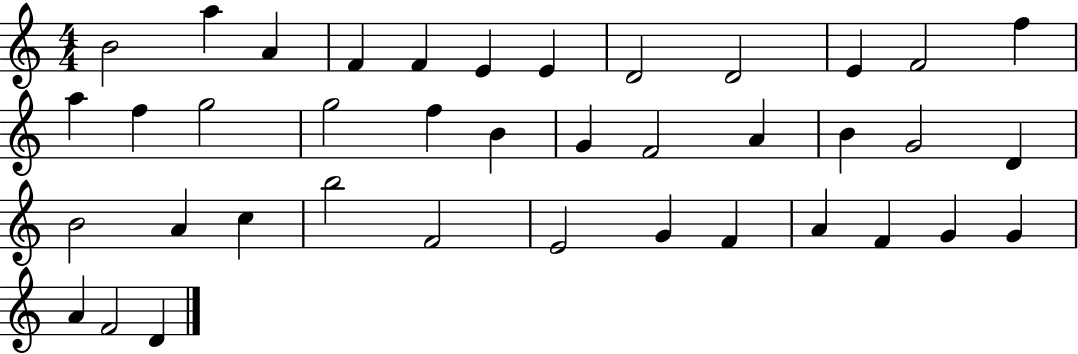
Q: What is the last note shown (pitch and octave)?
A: D4